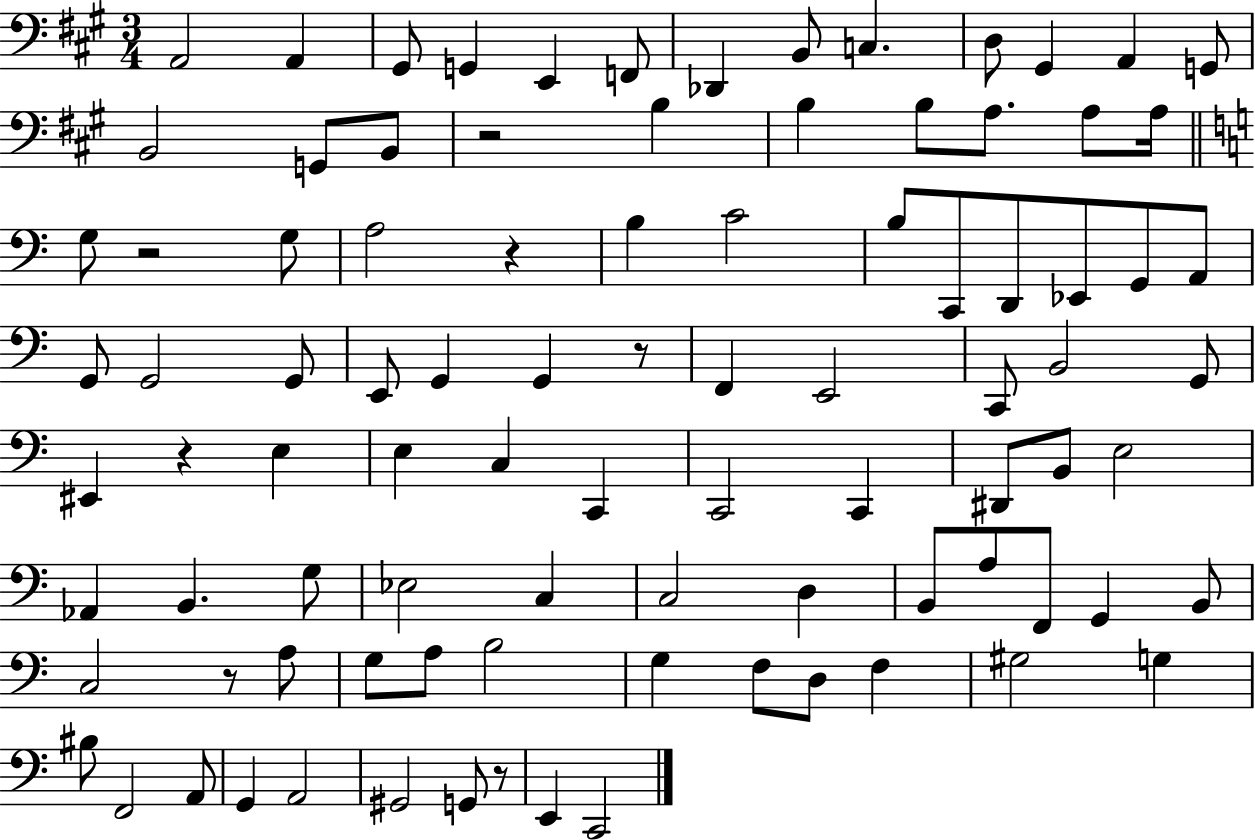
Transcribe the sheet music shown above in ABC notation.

X:1
T:
M:3/4
L:1/8
K:A clef=bass
A,,4 A,,2 | G,, =G,,2 E,,2 =F,, | _D,,2 B,, =C,3 | D, G,,2 A,,2 =G,, |
B,,4 =G,, B,, | z4 B,2 | B,2 B, A,3/2 A, A,/2 ||
K:C clef=bass
G, z4 G, | A,4 z2 | B,2 C4 | B, C,, D,, _E,, G,, A,, |
G,, G,,4 G,, | E,, G,,2 G,,2 z | F,,2 E,,4 | C,, B,,4 G,, |
^E,,2 z2 =E,2 | E,2 C,2 C,,2 | C,,4 C,,2 | ^D,, B,, E,4 |
_A,,2 B,,3 G, | _E,4 C,2 | C,4 D,2 | B,, A, F,, G,,2 B,, |
C,4 z A, | G, A, B,4 | G,2 F, D, F,2 | ^G,4 =G,2 |
^B, F,,4 A,, | G,,2 A,,4 | ^G,,4 =G,, z | E,,2 C,,4 |]